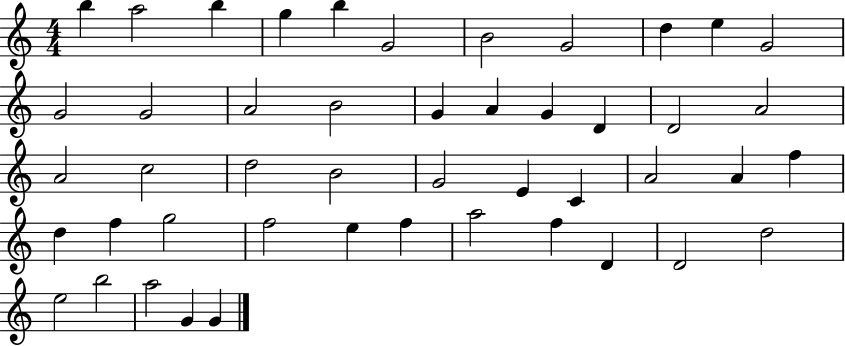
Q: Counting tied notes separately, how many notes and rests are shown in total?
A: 47